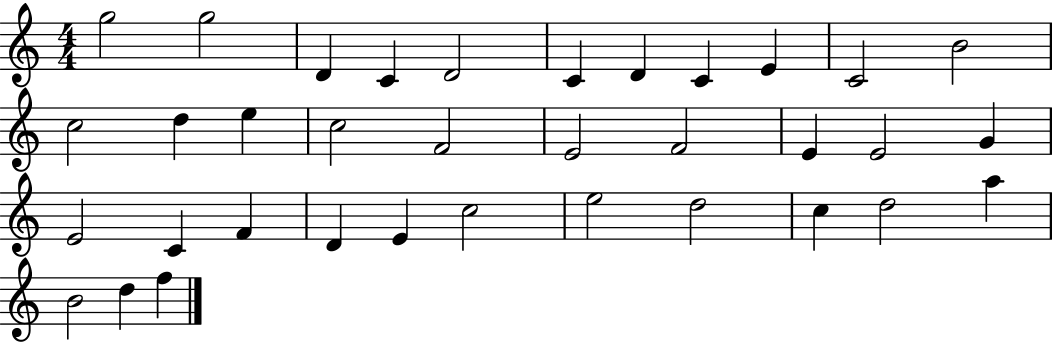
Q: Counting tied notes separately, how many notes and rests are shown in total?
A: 35